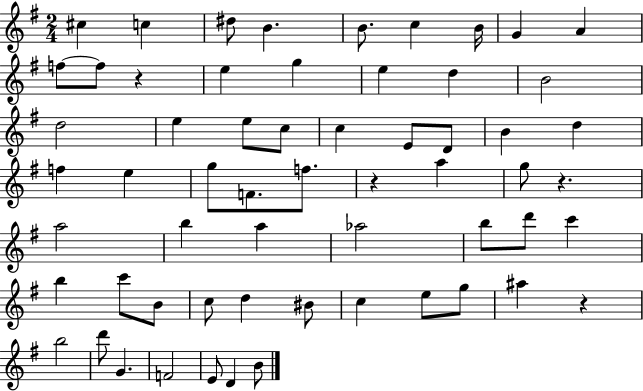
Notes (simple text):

C#5/q C5/q D#5/e B4/q. B4/e. C5/q B4/s G4/q A4/q F5/e F5/e R/q E5/q G5/q E5/q D5/q B4/h D5/h E5/q E5/e C5/e C5/q E4/e D4/e B4/q D5/q F5/q E5/q G5/e F4/e. F5/e. R/q A5/q G5/e R/q. A5/h B5/q A5/q Ab5/h B5/e D6/e C6/q B5/q C6/e B4/e C5/e D5/q B#4/e C5/q E5/e G5/e A#5/q R/q B5/h D6/e G4/q. F4/h E4/e D4/q B4/e